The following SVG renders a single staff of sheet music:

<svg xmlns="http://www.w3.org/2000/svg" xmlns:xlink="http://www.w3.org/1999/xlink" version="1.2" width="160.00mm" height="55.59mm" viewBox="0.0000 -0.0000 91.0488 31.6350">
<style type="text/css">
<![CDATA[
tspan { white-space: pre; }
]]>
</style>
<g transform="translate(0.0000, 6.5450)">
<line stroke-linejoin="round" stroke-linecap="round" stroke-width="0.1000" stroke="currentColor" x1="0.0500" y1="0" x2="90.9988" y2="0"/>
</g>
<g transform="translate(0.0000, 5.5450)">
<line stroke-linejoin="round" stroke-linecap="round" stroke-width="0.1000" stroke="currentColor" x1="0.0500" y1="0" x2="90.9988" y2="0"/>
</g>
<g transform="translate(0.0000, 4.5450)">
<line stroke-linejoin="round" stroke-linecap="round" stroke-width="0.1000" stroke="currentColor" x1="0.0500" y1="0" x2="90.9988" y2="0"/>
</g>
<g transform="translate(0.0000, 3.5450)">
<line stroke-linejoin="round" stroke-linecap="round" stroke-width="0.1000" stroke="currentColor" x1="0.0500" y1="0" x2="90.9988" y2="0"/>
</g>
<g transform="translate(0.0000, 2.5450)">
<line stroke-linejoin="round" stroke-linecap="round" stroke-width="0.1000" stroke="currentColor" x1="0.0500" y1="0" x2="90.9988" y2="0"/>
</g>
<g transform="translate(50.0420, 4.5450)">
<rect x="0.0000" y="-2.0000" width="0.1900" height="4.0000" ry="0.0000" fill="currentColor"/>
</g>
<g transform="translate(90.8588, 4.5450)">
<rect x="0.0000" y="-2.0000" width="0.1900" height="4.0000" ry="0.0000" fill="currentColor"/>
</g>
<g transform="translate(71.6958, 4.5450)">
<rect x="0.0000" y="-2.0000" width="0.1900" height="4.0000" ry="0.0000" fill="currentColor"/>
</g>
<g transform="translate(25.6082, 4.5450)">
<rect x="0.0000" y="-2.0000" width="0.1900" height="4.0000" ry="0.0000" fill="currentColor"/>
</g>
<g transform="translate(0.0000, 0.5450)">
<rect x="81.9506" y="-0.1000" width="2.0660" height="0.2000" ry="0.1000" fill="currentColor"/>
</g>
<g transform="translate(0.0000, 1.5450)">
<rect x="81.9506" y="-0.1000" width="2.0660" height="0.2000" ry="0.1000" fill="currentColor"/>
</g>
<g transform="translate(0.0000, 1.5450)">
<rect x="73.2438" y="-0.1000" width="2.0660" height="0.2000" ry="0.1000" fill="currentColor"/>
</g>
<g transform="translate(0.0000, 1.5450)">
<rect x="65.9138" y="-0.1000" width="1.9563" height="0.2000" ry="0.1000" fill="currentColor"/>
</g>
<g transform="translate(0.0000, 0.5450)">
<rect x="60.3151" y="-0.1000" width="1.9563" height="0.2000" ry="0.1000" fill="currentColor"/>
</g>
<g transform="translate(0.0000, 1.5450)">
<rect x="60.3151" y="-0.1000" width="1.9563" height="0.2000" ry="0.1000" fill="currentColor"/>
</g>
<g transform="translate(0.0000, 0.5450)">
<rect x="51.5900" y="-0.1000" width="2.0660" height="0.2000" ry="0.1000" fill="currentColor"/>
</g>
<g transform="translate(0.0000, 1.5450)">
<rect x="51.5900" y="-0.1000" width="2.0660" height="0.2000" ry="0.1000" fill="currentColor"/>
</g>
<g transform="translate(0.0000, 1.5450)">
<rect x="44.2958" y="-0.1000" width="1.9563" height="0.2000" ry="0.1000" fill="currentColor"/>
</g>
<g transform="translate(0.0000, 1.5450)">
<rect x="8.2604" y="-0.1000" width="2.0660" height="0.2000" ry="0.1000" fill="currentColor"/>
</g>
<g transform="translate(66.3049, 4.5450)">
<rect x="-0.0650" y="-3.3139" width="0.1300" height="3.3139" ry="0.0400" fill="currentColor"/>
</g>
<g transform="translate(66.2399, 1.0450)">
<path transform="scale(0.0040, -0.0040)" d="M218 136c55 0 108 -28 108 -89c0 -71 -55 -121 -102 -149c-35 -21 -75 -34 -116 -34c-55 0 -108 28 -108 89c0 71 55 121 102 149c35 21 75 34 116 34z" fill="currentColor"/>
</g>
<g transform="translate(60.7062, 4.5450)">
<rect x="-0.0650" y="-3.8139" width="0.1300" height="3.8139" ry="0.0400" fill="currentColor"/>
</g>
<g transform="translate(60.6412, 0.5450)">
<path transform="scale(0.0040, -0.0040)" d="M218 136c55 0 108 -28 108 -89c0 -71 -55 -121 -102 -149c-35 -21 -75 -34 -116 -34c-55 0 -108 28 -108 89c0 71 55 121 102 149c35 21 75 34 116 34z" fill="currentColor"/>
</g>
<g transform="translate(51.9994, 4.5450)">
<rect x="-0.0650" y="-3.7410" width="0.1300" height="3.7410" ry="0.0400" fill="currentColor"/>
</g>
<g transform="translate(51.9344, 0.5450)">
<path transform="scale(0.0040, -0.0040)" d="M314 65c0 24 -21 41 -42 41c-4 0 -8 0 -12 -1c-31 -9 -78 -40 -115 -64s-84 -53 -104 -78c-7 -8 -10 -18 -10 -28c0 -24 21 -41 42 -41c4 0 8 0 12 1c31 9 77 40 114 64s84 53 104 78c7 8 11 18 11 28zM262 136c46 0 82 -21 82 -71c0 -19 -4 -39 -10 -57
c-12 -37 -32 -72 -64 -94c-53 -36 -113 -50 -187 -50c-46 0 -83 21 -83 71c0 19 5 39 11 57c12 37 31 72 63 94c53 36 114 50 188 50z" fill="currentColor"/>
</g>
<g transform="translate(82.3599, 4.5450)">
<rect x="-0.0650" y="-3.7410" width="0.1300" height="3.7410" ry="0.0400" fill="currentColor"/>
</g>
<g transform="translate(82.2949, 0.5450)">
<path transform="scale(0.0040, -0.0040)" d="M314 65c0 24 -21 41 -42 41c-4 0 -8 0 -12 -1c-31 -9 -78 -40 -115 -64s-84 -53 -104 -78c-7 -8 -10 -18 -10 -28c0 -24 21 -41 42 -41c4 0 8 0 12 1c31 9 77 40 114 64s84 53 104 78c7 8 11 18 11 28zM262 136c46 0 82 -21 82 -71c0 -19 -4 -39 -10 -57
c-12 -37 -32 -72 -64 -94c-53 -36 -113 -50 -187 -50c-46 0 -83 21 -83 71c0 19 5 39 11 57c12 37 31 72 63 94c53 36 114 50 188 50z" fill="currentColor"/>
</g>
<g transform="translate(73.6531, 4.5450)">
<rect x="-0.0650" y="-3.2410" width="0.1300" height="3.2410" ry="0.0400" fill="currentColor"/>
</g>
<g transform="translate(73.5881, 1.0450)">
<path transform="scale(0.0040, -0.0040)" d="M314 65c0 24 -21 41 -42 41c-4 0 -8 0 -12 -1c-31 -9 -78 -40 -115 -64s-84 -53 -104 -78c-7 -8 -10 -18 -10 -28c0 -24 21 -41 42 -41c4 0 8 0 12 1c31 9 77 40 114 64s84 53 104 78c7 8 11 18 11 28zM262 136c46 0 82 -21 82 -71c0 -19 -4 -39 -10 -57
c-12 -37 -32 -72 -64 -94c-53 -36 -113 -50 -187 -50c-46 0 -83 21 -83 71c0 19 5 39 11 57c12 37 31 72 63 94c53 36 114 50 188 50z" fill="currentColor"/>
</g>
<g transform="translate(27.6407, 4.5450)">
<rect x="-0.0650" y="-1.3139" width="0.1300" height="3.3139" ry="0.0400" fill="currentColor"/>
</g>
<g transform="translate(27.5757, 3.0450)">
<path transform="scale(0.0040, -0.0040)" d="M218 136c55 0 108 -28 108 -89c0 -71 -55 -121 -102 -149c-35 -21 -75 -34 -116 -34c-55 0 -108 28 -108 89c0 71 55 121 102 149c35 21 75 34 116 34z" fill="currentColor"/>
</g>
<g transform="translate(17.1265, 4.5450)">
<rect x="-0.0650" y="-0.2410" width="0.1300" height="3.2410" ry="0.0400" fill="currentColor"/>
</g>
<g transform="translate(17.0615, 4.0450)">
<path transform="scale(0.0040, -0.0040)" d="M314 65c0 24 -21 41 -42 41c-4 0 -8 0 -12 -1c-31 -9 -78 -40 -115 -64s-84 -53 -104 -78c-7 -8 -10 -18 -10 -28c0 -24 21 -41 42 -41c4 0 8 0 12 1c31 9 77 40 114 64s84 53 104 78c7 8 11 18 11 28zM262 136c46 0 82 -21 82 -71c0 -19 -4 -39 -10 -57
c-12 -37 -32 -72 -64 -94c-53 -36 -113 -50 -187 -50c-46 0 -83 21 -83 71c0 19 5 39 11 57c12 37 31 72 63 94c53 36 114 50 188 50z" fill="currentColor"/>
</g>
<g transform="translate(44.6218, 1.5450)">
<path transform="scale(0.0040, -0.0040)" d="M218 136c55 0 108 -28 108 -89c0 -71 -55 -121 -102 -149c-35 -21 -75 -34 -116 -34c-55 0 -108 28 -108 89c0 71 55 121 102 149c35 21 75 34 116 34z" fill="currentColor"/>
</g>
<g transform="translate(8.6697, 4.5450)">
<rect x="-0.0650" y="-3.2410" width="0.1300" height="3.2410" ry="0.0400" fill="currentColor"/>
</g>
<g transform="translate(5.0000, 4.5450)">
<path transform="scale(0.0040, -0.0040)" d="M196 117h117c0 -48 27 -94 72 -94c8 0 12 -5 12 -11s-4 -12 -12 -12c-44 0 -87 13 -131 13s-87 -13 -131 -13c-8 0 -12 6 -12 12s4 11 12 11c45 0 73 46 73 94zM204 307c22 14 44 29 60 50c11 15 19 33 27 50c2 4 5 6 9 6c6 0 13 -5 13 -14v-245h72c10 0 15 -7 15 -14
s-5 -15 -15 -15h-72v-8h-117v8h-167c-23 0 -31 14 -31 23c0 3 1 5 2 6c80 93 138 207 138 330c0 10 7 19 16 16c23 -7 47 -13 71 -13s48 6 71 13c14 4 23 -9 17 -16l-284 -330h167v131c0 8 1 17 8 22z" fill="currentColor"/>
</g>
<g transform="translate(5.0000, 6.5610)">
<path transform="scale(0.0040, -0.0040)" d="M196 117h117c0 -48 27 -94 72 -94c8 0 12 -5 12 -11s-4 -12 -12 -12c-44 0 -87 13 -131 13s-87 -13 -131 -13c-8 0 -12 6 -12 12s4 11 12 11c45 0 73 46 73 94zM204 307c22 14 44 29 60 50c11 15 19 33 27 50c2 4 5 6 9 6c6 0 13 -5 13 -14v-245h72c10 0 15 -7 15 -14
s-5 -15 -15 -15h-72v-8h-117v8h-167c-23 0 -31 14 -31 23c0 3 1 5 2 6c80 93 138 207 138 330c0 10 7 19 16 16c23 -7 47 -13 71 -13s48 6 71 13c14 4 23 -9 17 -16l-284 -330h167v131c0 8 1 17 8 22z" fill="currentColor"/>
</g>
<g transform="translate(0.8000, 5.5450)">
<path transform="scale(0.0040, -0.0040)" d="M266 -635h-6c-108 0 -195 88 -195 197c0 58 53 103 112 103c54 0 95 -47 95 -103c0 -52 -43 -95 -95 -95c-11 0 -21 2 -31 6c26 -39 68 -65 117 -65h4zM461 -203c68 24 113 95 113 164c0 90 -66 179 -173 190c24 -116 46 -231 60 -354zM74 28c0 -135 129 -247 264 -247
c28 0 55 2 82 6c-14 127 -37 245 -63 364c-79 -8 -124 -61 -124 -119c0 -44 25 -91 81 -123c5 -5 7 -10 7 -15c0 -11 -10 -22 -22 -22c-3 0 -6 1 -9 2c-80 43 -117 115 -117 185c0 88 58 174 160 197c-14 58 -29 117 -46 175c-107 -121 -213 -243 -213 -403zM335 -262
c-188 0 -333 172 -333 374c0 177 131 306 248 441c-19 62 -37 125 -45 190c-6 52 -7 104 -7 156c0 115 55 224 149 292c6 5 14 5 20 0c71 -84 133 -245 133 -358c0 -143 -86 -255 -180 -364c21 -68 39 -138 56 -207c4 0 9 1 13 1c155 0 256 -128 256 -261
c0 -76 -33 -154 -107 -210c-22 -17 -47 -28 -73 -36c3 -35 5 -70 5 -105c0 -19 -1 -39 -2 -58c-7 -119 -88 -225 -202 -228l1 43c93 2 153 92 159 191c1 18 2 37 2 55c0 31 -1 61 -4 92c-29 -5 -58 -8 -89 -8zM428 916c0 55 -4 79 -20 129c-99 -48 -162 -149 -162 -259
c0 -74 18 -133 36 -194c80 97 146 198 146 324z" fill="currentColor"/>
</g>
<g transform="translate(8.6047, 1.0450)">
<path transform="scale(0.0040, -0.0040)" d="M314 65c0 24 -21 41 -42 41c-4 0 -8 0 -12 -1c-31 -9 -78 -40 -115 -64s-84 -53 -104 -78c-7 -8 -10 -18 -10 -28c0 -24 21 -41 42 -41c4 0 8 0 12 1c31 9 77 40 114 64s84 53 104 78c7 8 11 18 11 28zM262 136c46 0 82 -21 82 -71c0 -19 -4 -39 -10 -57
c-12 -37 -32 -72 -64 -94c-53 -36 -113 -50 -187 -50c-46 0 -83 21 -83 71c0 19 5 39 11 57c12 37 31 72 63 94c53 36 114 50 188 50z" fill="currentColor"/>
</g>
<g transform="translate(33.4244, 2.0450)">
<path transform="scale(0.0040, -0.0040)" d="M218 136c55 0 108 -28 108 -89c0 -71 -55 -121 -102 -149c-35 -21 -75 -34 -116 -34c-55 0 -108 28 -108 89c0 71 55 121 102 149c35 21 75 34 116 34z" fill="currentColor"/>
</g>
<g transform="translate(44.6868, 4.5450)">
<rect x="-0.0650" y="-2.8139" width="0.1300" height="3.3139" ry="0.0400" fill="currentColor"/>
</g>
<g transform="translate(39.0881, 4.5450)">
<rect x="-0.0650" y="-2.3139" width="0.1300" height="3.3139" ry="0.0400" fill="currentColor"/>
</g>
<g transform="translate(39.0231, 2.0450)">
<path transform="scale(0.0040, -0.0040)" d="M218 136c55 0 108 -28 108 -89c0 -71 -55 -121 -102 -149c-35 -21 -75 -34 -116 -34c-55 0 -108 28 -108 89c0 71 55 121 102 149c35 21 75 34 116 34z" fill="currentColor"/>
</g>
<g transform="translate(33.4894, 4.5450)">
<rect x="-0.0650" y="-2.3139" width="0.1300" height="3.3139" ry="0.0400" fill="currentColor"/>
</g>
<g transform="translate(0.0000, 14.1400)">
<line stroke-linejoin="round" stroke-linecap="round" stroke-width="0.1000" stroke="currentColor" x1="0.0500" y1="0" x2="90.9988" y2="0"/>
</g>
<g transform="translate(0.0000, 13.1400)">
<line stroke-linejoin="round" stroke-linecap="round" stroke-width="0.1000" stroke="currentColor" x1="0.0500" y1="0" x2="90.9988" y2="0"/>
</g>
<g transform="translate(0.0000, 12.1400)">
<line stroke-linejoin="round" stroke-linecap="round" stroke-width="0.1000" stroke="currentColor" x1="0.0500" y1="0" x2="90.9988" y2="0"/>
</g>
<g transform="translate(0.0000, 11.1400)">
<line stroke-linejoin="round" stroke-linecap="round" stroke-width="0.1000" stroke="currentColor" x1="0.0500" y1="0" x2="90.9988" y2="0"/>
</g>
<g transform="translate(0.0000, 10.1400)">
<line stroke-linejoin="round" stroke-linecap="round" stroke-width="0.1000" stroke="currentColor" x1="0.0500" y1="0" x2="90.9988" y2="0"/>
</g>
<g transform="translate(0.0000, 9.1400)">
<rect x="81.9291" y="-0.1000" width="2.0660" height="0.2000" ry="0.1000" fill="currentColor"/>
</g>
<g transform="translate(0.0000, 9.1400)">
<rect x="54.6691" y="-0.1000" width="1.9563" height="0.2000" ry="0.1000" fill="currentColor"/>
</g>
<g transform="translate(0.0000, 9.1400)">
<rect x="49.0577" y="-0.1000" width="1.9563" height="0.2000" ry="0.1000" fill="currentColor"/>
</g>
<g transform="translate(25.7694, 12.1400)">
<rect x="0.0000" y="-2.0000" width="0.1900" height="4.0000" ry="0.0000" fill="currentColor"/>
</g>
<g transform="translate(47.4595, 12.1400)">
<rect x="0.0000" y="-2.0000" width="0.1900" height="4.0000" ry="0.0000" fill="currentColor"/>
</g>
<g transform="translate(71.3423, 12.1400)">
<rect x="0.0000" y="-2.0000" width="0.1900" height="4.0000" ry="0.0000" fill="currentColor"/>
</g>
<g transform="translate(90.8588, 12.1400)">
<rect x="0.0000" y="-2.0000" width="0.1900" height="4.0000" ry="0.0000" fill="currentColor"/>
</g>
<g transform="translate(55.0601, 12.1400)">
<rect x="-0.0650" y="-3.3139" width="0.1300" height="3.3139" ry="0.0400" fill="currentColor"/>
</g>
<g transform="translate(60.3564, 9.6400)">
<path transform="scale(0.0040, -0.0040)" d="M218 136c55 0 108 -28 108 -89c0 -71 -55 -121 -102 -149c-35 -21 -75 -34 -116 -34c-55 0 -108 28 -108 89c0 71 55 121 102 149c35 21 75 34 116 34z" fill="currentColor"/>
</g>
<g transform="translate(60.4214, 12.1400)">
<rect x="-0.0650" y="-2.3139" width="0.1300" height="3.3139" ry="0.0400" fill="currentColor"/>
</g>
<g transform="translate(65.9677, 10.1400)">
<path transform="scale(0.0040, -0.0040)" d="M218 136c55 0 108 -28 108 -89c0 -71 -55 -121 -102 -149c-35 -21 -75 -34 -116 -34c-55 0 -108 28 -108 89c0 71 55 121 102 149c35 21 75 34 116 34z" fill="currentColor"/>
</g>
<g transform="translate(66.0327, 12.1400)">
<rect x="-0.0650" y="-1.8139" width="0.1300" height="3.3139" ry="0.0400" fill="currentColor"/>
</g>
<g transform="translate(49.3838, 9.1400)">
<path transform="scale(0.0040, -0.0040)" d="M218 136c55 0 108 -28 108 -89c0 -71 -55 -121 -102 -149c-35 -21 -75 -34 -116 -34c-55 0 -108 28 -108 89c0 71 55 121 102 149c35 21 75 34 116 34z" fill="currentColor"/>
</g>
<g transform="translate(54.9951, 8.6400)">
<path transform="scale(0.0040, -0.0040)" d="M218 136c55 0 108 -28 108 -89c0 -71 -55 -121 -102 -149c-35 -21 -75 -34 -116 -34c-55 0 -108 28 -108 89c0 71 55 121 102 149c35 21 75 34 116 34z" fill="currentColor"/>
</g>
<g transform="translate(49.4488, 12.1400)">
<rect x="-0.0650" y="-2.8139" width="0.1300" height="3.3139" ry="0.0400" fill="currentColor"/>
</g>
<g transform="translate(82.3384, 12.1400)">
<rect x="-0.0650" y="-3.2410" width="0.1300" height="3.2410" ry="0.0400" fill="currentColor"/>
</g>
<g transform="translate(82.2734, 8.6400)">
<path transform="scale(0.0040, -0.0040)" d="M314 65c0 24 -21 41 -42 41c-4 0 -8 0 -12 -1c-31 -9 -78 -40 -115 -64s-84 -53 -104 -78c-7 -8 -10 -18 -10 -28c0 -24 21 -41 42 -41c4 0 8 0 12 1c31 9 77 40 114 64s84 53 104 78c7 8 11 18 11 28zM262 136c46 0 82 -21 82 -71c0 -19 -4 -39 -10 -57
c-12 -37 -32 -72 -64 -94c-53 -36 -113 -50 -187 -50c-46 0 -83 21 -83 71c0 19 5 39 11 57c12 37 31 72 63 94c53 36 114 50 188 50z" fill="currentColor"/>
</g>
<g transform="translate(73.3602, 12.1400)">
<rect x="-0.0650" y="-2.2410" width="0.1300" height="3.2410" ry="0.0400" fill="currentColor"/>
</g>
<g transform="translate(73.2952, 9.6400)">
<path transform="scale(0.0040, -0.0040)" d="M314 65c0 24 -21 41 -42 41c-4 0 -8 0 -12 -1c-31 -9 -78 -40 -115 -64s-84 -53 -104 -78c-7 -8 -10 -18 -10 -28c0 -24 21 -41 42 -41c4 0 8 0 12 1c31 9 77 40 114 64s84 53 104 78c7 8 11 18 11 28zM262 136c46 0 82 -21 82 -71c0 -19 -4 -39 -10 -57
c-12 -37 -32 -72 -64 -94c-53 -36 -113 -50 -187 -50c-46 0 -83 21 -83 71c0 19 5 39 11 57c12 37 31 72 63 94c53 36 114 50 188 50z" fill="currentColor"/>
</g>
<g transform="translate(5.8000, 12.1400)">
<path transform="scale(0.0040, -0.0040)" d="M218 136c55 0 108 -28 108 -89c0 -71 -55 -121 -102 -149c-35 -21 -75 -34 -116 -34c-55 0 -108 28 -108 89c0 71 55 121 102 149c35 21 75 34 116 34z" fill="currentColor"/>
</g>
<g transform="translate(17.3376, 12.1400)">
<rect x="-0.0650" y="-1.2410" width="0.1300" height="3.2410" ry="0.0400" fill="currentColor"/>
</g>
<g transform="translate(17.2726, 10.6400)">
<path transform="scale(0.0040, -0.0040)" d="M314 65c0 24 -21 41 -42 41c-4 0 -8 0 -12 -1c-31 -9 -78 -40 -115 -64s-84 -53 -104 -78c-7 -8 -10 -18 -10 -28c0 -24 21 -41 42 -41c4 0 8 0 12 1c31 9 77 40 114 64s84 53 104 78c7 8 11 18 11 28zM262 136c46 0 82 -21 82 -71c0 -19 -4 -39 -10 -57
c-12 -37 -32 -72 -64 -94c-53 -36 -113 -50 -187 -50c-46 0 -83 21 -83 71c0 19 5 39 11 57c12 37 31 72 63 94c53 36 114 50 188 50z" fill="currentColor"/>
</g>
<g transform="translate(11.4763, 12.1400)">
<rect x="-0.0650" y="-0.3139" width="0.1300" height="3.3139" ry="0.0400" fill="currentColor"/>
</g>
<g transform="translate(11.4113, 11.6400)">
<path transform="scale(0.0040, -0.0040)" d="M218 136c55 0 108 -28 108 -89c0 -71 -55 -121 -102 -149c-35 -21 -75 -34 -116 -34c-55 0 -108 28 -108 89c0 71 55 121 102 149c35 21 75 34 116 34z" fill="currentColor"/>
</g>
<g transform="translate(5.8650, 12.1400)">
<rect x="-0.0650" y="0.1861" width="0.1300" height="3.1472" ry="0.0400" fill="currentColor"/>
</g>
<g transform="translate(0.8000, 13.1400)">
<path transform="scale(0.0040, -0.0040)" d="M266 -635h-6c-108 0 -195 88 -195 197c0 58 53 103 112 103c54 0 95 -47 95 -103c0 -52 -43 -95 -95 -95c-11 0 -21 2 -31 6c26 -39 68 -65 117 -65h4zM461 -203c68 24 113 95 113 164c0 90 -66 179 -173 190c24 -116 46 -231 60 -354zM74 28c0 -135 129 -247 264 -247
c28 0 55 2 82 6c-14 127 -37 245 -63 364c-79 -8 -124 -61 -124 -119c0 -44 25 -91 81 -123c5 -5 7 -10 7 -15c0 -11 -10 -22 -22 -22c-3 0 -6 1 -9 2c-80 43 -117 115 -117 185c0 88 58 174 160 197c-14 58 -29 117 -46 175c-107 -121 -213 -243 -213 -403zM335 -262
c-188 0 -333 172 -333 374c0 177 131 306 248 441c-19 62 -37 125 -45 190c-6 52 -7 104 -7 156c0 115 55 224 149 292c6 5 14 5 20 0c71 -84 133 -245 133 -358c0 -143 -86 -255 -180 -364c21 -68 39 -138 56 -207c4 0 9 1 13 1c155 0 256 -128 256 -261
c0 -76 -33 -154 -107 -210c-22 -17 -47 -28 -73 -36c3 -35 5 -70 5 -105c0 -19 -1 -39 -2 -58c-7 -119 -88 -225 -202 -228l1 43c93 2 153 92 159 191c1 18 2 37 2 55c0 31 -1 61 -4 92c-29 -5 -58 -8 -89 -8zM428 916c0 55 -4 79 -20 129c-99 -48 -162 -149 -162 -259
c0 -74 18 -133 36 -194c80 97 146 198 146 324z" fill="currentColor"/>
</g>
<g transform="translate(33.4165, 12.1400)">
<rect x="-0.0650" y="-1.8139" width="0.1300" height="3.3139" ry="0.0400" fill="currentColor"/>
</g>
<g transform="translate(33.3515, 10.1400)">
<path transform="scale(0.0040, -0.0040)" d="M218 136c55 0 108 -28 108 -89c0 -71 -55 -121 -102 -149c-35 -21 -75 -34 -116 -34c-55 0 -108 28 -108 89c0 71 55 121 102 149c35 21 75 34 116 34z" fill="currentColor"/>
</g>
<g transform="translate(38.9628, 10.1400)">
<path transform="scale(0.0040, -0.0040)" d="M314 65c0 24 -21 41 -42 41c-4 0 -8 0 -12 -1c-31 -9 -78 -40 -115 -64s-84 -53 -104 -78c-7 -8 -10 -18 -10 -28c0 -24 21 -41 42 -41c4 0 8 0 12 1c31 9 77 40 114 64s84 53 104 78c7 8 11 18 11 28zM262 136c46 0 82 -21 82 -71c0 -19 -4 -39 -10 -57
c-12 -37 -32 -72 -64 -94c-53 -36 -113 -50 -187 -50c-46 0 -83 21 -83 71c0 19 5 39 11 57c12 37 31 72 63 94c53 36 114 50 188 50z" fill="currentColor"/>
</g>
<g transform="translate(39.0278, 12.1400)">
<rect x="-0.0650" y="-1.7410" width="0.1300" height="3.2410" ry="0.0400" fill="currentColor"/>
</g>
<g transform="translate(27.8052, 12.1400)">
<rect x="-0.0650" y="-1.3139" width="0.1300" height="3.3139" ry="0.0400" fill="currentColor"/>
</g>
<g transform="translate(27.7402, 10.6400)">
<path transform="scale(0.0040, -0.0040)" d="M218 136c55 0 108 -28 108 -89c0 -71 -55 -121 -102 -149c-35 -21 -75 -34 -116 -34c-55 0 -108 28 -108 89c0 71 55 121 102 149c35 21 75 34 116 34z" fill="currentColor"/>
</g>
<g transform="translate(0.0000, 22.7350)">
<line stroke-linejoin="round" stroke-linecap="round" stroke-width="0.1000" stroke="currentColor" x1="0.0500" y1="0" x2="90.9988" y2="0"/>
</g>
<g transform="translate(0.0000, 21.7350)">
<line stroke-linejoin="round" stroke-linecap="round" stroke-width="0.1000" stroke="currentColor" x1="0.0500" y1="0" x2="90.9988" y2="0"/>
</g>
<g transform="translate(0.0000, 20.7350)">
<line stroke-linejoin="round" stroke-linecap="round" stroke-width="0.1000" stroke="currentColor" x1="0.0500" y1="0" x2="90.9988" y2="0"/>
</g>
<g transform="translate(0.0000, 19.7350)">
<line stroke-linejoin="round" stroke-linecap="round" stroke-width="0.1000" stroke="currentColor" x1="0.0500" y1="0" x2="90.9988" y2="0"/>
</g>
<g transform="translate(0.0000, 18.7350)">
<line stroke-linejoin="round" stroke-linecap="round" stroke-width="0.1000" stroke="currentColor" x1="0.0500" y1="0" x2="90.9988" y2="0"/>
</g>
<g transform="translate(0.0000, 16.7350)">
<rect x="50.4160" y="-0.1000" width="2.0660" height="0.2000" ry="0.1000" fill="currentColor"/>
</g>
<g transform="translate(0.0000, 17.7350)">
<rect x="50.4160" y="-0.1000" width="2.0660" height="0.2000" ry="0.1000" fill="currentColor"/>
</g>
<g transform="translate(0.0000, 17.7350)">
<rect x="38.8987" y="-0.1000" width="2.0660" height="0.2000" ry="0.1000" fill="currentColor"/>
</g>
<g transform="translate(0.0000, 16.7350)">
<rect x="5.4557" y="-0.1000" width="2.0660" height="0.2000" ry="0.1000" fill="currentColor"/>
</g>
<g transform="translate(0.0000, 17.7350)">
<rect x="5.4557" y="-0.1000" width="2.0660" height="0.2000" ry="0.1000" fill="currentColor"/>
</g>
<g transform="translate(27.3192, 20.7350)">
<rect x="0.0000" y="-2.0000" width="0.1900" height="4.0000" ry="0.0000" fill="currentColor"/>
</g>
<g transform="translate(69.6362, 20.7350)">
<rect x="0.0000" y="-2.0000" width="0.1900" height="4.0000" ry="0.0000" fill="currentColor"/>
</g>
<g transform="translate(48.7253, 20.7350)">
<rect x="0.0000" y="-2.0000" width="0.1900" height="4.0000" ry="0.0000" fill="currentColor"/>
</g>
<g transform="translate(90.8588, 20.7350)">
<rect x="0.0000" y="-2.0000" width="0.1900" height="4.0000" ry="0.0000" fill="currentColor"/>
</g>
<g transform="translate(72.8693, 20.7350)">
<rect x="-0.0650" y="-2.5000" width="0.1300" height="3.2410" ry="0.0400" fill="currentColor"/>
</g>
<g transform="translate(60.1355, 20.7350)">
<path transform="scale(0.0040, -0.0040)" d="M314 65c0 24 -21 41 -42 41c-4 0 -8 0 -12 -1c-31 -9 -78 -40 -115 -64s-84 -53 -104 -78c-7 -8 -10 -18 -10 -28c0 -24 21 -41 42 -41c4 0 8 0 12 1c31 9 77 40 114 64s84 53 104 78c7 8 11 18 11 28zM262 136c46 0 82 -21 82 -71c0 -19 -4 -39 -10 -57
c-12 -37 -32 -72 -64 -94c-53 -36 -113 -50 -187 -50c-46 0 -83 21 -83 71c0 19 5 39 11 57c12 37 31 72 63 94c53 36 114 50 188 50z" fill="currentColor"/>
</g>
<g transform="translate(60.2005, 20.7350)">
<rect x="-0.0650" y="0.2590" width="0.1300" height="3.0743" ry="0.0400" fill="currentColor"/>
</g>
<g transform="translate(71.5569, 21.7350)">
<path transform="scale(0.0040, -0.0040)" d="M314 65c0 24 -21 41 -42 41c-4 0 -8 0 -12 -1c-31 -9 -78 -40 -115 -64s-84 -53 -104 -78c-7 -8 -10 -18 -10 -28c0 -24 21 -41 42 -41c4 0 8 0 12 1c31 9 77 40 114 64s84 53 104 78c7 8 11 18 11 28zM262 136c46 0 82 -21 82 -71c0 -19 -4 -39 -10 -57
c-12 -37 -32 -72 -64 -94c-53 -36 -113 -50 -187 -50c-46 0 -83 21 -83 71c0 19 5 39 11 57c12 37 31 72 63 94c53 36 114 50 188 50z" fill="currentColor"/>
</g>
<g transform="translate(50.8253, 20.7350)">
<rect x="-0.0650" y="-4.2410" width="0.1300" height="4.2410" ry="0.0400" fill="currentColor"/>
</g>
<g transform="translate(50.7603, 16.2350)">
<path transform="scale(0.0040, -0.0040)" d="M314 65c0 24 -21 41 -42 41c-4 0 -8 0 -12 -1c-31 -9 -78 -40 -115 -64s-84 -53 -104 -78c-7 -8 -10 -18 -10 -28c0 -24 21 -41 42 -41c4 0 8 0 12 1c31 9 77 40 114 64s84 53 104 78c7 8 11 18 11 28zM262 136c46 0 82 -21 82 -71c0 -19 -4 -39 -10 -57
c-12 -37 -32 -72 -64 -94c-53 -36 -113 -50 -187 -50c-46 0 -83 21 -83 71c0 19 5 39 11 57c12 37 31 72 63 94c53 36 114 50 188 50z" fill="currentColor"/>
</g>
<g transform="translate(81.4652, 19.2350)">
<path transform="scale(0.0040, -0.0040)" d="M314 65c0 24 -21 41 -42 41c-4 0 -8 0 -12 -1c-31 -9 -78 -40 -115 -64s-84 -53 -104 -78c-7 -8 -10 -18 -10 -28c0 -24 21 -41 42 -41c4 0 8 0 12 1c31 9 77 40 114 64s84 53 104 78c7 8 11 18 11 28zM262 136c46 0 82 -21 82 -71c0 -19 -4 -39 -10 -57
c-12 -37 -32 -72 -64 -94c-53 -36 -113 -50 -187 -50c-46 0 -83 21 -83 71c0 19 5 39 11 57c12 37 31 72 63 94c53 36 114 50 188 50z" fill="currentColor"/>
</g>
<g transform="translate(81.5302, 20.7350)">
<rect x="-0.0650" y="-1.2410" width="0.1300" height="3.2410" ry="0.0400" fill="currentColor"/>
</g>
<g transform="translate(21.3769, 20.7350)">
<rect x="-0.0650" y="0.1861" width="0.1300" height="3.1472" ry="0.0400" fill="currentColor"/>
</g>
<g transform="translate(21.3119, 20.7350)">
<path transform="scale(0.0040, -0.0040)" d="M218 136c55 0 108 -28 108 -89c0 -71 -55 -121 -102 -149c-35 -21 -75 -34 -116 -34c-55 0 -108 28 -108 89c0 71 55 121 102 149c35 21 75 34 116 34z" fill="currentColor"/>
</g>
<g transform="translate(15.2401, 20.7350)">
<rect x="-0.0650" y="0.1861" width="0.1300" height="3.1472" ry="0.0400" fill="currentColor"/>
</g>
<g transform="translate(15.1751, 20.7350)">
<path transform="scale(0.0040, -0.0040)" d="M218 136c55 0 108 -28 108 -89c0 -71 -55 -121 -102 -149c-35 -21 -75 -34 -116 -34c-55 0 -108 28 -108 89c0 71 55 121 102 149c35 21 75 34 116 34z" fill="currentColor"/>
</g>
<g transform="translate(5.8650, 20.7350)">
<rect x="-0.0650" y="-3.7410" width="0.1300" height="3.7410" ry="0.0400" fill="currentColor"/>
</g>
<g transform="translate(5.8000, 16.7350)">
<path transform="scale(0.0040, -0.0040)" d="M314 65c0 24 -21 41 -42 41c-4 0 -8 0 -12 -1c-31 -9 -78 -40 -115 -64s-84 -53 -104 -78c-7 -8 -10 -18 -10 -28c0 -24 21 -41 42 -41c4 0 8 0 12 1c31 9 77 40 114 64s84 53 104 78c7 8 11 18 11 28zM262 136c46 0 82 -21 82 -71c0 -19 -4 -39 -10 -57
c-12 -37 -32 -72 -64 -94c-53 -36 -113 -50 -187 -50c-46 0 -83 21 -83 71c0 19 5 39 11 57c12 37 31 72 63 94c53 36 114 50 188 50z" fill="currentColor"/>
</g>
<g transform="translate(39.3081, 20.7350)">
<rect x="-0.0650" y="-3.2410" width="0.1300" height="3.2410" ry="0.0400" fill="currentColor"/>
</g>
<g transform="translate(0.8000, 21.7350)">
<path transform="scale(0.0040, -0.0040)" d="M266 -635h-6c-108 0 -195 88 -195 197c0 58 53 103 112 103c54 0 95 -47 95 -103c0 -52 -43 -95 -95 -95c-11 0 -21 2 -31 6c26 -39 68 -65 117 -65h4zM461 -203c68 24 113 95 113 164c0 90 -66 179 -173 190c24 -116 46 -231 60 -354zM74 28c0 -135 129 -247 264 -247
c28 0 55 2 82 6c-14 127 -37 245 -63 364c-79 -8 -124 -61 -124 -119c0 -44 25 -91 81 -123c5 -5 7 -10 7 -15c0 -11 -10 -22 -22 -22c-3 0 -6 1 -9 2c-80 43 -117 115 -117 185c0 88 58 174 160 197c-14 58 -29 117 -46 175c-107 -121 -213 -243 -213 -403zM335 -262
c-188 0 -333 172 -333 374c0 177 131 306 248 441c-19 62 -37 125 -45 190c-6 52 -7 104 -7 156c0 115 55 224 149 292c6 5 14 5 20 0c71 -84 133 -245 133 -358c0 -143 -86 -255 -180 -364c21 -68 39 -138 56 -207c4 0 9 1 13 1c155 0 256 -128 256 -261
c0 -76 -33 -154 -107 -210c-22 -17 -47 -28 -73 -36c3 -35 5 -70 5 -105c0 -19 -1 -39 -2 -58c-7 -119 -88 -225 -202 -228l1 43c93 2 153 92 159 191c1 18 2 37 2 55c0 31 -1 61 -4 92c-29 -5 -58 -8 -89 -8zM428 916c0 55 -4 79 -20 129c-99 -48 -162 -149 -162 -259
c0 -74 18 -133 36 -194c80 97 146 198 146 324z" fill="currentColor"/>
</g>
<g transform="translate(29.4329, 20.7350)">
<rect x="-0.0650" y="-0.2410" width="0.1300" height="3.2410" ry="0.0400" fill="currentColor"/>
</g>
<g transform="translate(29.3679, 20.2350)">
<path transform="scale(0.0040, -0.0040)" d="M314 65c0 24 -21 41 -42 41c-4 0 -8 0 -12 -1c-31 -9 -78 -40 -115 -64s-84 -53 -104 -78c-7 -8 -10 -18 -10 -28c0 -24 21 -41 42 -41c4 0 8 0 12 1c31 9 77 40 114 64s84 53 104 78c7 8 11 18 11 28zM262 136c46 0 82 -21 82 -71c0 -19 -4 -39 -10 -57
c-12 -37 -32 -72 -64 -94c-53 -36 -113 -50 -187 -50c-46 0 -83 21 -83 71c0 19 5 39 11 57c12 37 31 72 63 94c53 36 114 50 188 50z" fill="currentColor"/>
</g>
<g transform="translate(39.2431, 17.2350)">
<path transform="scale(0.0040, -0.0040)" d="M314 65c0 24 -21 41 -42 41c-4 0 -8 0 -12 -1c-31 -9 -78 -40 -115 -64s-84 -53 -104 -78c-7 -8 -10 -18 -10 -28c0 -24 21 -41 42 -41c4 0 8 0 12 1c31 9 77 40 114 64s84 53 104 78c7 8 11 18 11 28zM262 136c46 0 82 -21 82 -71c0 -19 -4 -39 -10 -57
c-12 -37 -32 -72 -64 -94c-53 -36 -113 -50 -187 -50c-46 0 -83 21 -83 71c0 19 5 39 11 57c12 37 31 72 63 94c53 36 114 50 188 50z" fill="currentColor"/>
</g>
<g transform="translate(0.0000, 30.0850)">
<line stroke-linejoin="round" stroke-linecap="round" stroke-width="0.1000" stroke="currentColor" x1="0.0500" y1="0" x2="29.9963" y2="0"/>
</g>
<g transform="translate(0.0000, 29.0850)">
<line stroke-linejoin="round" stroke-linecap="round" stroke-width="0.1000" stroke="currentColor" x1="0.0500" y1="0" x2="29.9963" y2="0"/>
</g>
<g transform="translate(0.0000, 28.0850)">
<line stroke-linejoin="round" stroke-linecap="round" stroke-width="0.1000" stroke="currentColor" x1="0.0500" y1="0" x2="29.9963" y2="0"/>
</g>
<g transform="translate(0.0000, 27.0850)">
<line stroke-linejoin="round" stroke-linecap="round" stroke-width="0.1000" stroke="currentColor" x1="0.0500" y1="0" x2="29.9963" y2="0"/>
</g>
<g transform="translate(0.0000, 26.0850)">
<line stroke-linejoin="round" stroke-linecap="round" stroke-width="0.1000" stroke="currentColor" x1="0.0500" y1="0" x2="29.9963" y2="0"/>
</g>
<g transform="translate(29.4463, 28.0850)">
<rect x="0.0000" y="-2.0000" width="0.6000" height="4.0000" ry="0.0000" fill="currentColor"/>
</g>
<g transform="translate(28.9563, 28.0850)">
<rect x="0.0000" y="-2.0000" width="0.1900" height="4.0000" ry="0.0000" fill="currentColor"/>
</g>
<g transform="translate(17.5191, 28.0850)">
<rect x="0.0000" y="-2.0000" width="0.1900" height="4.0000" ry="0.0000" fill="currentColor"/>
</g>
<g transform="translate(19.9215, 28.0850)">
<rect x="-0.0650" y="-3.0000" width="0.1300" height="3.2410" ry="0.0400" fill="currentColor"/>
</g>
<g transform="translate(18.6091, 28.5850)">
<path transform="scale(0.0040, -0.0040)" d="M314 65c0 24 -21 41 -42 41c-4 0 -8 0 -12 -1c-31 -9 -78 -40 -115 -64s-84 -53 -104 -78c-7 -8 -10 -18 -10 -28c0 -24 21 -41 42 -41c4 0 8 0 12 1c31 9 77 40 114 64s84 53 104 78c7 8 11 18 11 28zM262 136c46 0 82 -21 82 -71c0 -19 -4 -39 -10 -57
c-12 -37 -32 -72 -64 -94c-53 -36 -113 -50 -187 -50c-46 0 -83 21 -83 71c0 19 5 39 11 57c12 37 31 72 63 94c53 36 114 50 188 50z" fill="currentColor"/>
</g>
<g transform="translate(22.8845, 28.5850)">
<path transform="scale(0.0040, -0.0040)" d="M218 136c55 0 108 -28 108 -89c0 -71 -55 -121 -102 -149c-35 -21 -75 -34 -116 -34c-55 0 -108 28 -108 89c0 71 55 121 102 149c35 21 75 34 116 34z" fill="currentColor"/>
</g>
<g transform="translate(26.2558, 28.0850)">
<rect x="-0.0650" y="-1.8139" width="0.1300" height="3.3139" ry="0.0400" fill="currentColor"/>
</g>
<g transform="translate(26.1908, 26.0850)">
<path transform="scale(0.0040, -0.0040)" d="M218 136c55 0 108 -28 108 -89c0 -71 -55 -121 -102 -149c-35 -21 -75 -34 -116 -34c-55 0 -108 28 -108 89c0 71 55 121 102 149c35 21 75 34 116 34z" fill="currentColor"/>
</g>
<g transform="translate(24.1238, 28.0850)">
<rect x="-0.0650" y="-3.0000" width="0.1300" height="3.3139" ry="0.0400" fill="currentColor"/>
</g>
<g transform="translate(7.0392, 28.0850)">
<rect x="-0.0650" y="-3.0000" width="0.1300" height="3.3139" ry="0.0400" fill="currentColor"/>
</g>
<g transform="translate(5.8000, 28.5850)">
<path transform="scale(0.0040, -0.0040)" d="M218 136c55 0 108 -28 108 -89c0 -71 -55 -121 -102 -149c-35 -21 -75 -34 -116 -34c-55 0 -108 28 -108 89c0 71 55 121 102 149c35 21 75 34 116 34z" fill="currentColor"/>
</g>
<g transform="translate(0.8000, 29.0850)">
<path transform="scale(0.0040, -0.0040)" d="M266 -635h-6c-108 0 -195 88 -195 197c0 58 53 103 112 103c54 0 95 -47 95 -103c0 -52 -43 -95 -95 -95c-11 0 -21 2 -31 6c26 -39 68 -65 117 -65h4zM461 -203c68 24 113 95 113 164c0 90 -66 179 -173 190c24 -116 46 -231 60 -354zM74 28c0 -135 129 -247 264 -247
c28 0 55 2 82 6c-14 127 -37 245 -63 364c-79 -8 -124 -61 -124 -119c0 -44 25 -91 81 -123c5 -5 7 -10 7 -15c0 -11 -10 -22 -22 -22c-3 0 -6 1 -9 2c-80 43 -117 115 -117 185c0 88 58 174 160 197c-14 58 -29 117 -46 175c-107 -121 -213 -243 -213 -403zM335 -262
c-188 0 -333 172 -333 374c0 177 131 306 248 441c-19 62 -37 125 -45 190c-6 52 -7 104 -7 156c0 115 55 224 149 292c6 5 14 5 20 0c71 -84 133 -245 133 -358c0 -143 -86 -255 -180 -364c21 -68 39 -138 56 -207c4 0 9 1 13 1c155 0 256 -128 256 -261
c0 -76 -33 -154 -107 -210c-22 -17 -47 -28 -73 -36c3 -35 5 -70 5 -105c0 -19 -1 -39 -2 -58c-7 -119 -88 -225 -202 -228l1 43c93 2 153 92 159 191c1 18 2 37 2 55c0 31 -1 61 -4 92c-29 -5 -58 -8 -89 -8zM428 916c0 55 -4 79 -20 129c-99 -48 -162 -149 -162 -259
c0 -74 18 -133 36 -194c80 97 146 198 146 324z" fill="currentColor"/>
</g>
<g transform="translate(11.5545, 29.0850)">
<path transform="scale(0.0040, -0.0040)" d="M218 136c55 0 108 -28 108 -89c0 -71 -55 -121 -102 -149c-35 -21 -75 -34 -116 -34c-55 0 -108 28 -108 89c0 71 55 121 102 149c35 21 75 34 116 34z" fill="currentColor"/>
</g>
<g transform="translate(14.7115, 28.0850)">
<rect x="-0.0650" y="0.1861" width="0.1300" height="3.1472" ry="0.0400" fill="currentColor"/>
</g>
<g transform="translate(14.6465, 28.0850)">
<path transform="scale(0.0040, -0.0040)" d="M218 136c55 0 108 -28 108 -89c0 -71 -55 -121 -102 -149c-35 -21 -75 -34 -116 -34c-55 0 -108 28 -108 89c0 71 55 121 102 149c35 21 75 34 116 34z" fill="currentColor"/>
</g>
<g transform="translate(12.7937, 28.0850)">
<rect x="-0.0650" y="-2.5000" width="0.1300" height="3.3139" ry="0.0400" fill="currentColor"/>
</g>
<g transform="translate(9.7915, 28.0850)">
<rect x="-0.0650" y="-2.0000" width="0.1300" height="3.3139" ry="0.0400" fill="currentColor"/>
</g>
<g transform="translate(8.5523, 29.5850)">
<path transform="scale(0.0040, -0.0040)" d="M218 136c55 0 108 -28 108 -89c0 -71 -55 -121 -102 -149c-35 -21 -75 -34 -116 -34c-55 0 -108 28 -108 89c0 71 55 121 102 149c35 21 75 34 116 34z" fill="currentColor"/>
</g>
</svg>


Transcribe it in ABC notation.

X:1
T:
M:4/4
L:1/8
K:C
b4 c4 | e2 g2 g2 a2 | c'4 c'2 b2 | b4 c'4 |
B2 c2 e4 | e2 f2 f4 | a2 b2 g2 f2 | g4 b4 |
c'4 B2 B2 | c4 b4 | d'4 B4 | G4 e4 |
A2 F2 G2 B2 | A4 A2 f2 |]